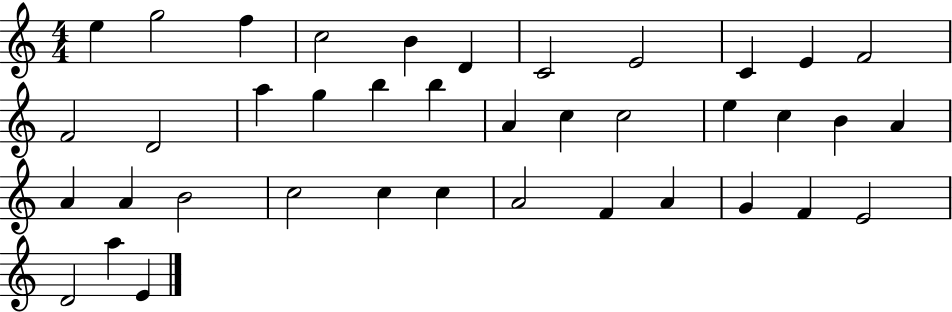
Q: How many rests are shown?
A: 0